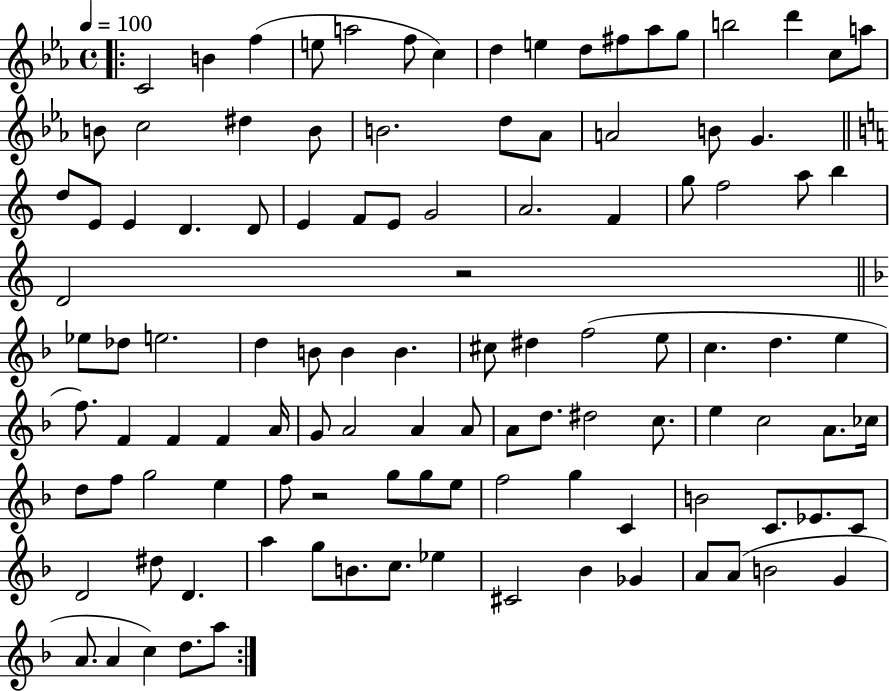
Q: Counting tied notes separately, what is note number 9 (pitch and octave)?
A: E5